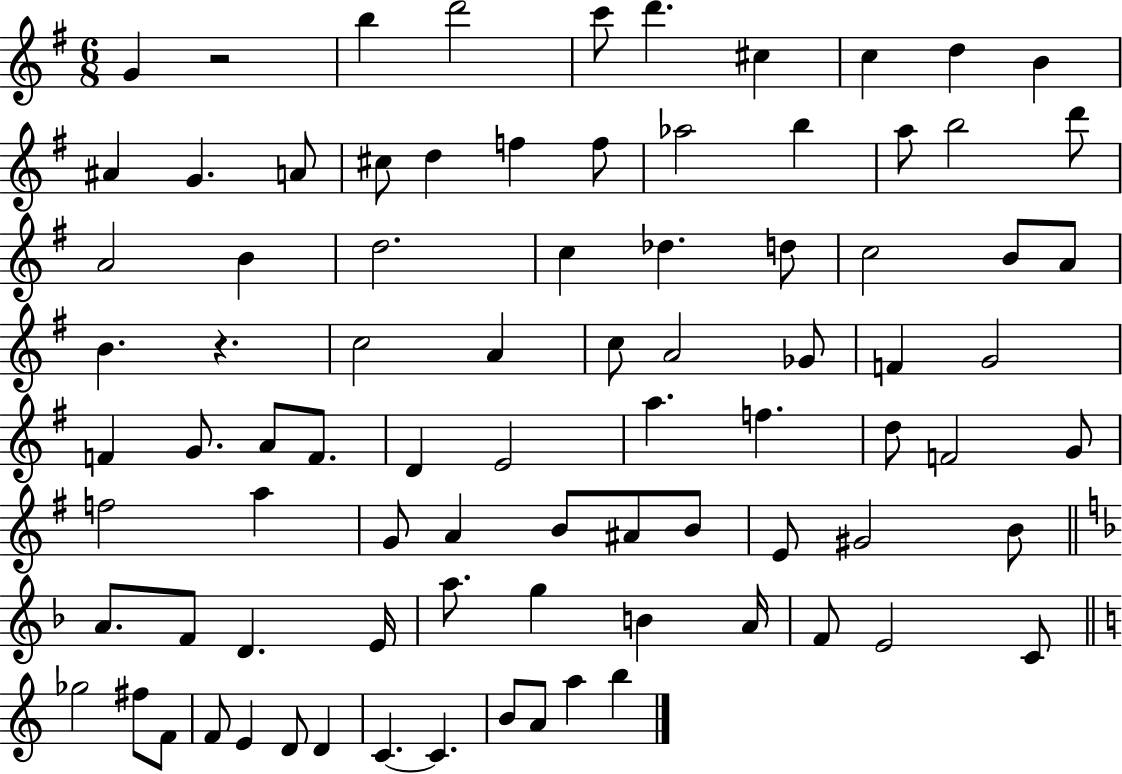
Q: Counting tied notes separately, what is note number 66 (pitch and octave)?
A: B4